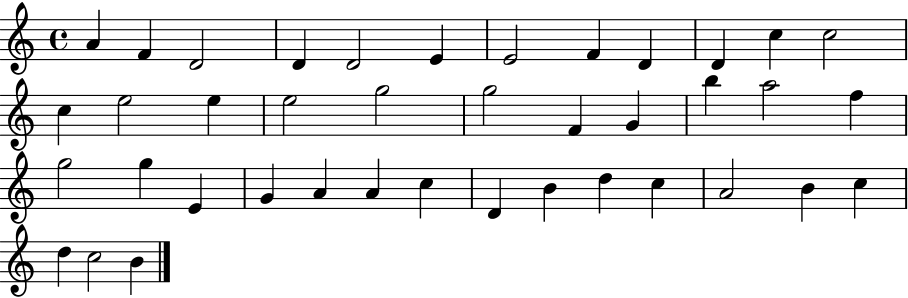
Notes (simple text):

A4/q F4/q D4/h D4/q D4/h E4/q E4/h F4/q D4/q D4/q C5/q C5/h C5/q E5/h E5/q E5/h G5/h G5/h F4/q G4/q B5/q A5/h F5/q G5/h G5/q E4/q G4/q A4/q A4/q C5/q D4/q B4/q D5/q C5/q A4/h B4/q C5/q D5/q C5/h B4/q